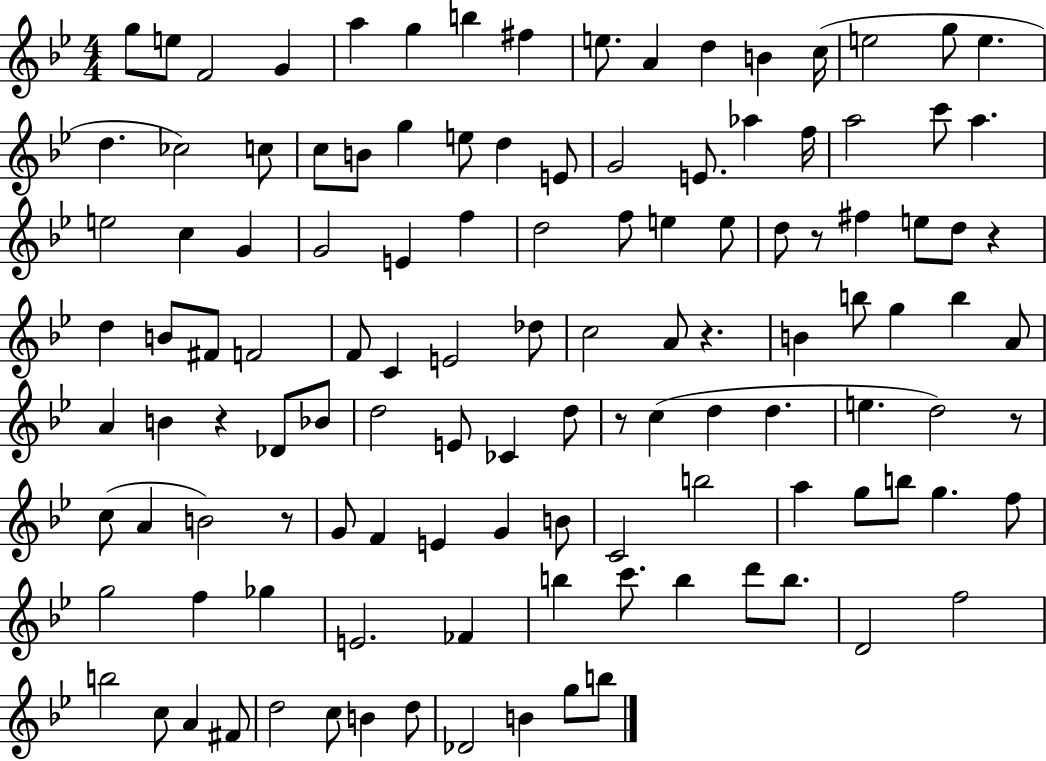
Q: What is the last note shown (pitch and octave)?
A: B5